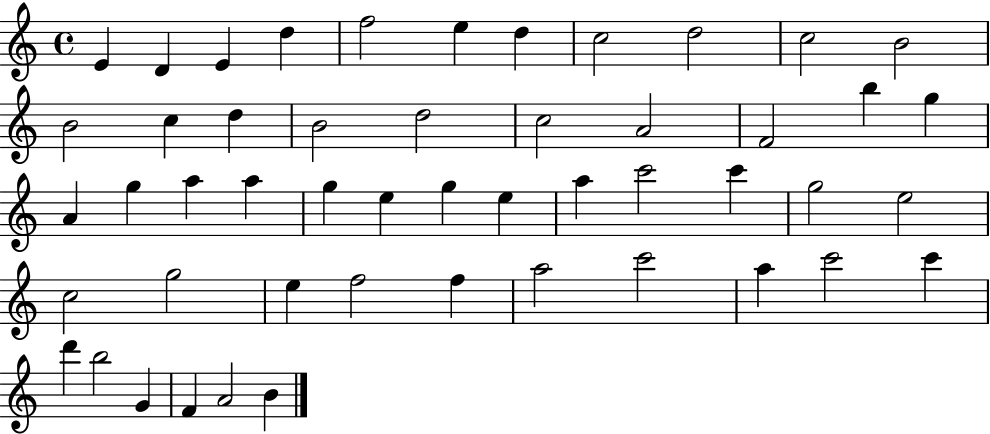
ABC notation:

X:1
T:
M:C
L:1/8
K:C
E2 D2 E2 d2 | f4 e2 d2 | c4 d4 | c4 B4 |
B4 c2 d2 | B4 d4 | c4 A4 | F4 b2 g2 |
A2 g2 a2 a2 | g2 e2 g2 e2 | a2 c'4 c'2 | g4 e4 |
c4 g4 | e2 f4 f2 | a4 c'4 | a2 c'4 c'2 |
d'2 b4 G2 | F2 A4 B2 |]